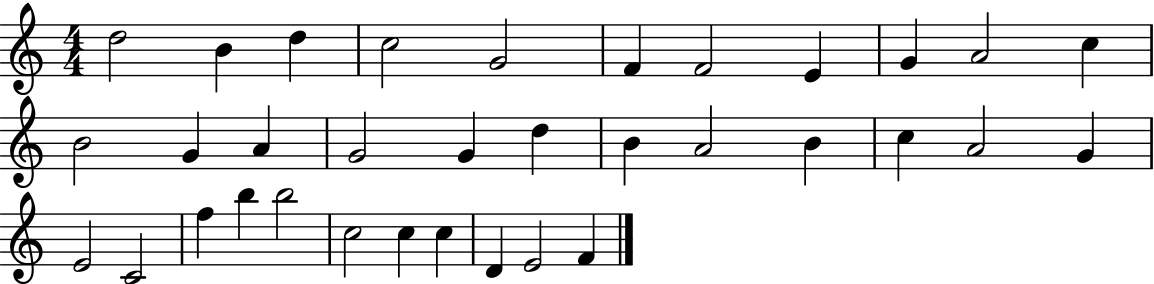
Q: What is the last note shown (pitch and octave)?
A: F4